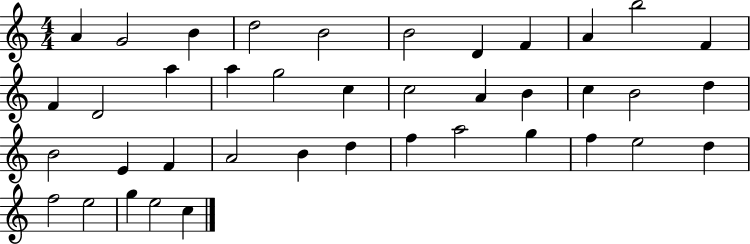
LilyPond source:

{
  \clef treble
  \numericTimeSignature
  \time 4/4
  \key c \major
  a'4 g'2 b'4 | d''2 b'2 | b'2 d'4 f'4 | a'4 b''2 f'4 | \break f'4 d'2 a''4 | a''4 g''2 c''4 | c''2 a'4 b'4 | c''4 b'2 d''4 | \break b'2 e'4 f'4 | a'2 b'4 d''4 | f''4 a''2 g''4 | f''4 e''2 d''4 | \break f''2 e''2 | g''4 e''2 c''4 | \bar "|."
}